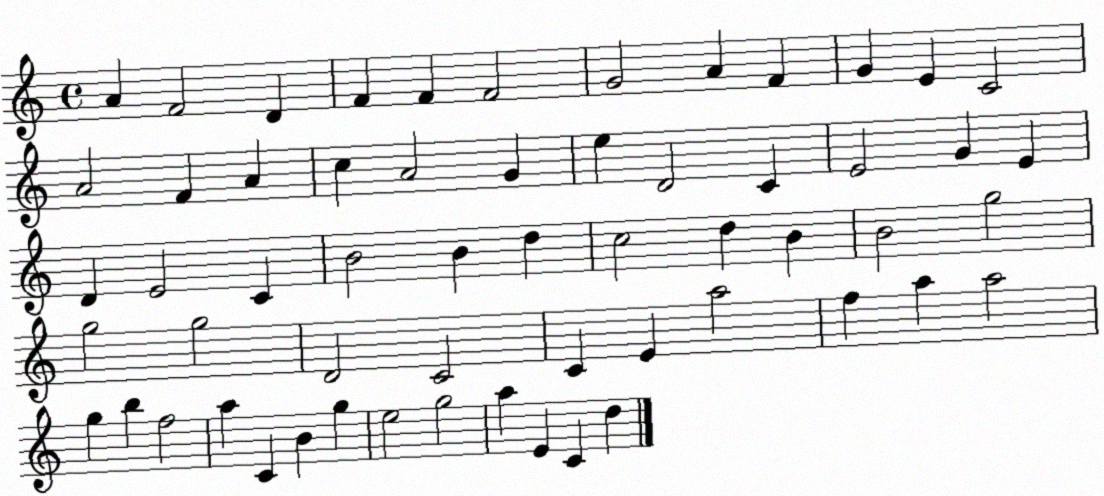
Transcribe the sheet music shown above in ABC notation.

X:1
T:
M:C
L:1/8
K:C
A2 F4 D2 | F2 F2 F4 | G4 A2 F2 | G2 E2 C4 |
A4 F2 A2 | c2 A4 G2 | e2 D4 C2 | E4 G2 E2 |
D2 E4 C2 | B4 B2 d2 | c4 d2 B2 | B4 g4 |
g4 g4 | D4 C4 | C2 E2 a4 | f2 a2 a4 |
g2 b2 f4 | a2 C2 B2 g2 | e4 g4 | a2 E2 C2 d2 |]